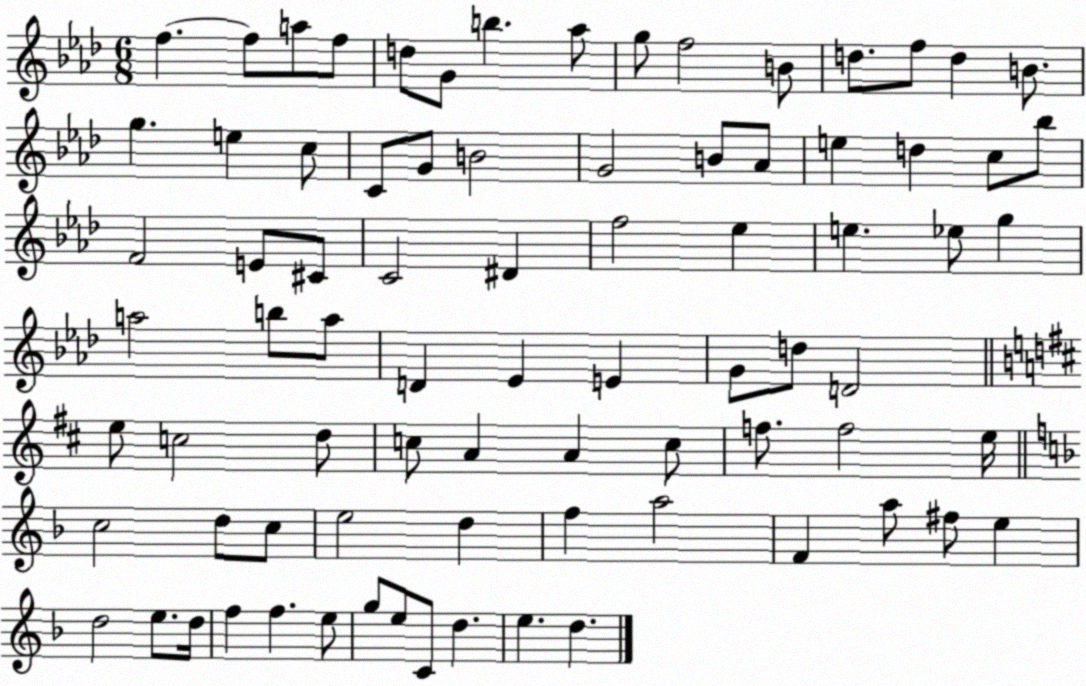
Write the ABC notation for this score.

X:1
T:
M:6/8
L:1/8
K:Ab
f3- f =a f | =d G =b3 a | g f4 =B | =d3/2 f =d2 =B3/2 |
g3 =e2 c | C G =B4 | G4 =B A | =e2 =d2 c b |
F4 =E ^C | C4 ^D2 | f4 e2 | =e3 _e g2 |
=a4 =b =a | =D2 E2 =E2 | G =d =D4 ||
K:D
e =c4 d | =c A2 A2 =c | =f3/2 =f4 e/2 ||
K:F
c4 d c | e4 d2 | f2 a4 | F2 a ^f e2 |
d4 e3/2 d/2 | f2 f3 e | g e C d3 | e3 d3 |]